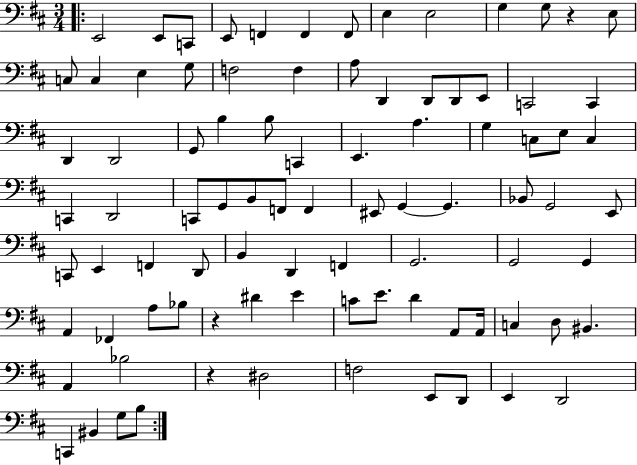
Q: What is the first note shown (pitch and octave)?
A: E2